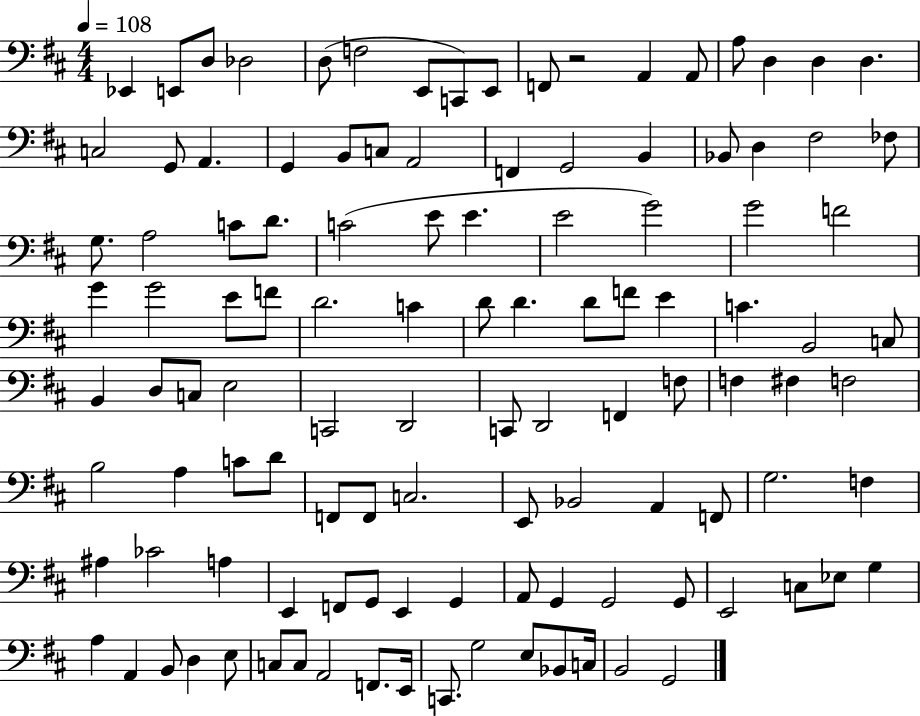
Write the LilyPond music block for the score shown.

{
  \clef bass
  \numericTimeSignature
  \time 4/4
  \key d \major
  \tempo 4 = 108
  ees,4 e,8 d8 des2 | d8( f2 e,8 c,8) e,8 | f,8 r2 a,4 a,8 | a8 d4 d4 d4. | \break c2 g,8 a,4. | g,4 b,8 c8 a,2 | f,4 g,2 b,4 | bes,8 d4 fis2 fes8 | \break g8. a2 c'8 d'8. | c'2( e'8 e'4. | e'2 g'2) | g'2 f'2 | \break g'4 g'2 e'8 f'8 | d'2. c'4 | d'8 d'4. d'8 f'8 e'4 | c'4. b,2 c8 | \break b,4 d8 c8 e2 | c,2 d,2 | c,8 d,2 f,4 f8 | f4 fis4 f2 | \break b2 a4 c'8 d'8 | f,8 f,8 c2. | e,8 bes,2 a,4 f,8 | g2. f4 | \break ais4 ces'2 a4 | e,4 f,8 g,8 e,4 g,4 | a,8 g,4 g,2 g,8 | e,2 c8 ees8 g4 | \break a4 a,4 b,8 d4 e8 | c8 c8 a,2 f,8. e,16 | c,8. g2 e8 bes,8 c16 | b,2 g,2 | \break \bar "|."
}